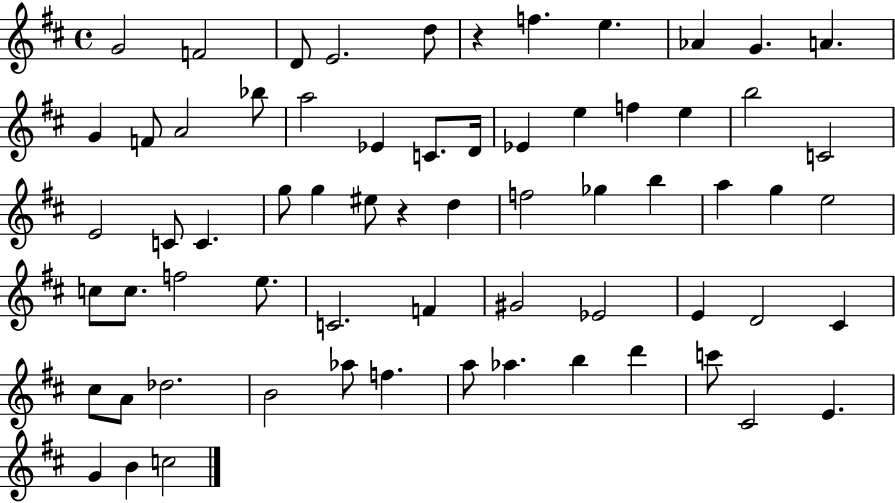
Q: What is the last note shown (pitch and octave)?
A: C5